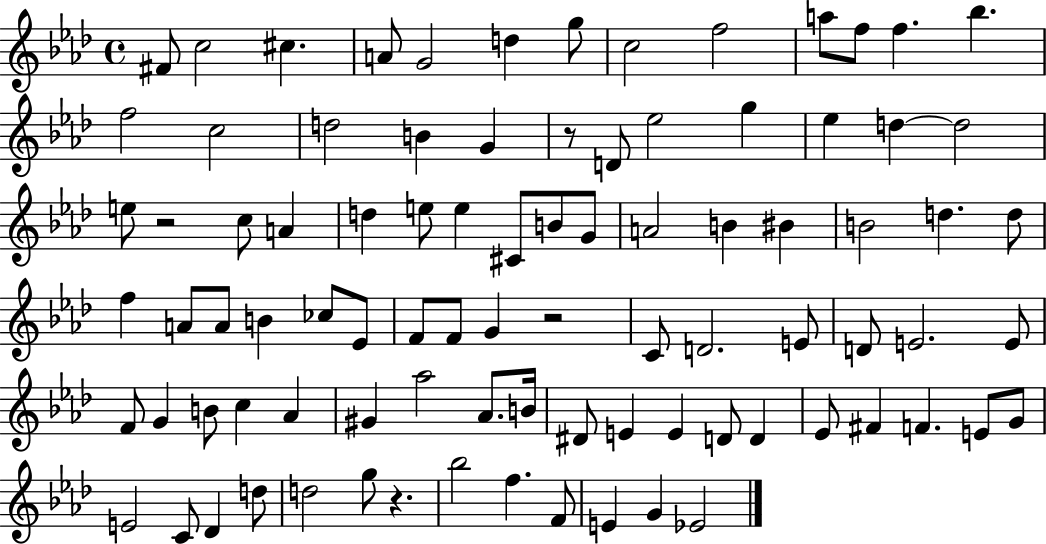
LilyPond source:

{
  \clef treble
  \time 4/4
  \defaultTimeSignature
  \key aes \major
  fis'8 c''2 cis''4. | a'8 g'2 d''4 g''8 | c''2 f''2 | a''8 f''8 f''4. bes''4. | \break f''2 c''2 | d''2 b'4 g'4 | r8 d'8 ees''2 g''4 | ees''4 d''4~ d''2 | \break e''8 r2 c''8 a'4 | d''4 e''8 e''4 cis'8 b'8 g'8 | a'2 b'4 bis'4 | b'2 d''4. d''8 | \break f''4 a'8 a'8 b'4 ces''8 ees'8 | f'8 f'8 g'4 r2 | c'8 d'2. e'8 | d'8 e'2. e'8 | \break f'8 g'4 b'8 c''4 aes'4 | gis'4 aes''2 aes'8. b'16 | dis'8 e'4 e'4 d'8 d'4 | ees'8 fis'4 f'4. e'8 g'8 | \break e'2 c'8 des'4 d''8 | d''2 g''8 r4. | bes''2 f''4. f'8 | e'4 g'4 ees'2 | \break \bar "|."
}